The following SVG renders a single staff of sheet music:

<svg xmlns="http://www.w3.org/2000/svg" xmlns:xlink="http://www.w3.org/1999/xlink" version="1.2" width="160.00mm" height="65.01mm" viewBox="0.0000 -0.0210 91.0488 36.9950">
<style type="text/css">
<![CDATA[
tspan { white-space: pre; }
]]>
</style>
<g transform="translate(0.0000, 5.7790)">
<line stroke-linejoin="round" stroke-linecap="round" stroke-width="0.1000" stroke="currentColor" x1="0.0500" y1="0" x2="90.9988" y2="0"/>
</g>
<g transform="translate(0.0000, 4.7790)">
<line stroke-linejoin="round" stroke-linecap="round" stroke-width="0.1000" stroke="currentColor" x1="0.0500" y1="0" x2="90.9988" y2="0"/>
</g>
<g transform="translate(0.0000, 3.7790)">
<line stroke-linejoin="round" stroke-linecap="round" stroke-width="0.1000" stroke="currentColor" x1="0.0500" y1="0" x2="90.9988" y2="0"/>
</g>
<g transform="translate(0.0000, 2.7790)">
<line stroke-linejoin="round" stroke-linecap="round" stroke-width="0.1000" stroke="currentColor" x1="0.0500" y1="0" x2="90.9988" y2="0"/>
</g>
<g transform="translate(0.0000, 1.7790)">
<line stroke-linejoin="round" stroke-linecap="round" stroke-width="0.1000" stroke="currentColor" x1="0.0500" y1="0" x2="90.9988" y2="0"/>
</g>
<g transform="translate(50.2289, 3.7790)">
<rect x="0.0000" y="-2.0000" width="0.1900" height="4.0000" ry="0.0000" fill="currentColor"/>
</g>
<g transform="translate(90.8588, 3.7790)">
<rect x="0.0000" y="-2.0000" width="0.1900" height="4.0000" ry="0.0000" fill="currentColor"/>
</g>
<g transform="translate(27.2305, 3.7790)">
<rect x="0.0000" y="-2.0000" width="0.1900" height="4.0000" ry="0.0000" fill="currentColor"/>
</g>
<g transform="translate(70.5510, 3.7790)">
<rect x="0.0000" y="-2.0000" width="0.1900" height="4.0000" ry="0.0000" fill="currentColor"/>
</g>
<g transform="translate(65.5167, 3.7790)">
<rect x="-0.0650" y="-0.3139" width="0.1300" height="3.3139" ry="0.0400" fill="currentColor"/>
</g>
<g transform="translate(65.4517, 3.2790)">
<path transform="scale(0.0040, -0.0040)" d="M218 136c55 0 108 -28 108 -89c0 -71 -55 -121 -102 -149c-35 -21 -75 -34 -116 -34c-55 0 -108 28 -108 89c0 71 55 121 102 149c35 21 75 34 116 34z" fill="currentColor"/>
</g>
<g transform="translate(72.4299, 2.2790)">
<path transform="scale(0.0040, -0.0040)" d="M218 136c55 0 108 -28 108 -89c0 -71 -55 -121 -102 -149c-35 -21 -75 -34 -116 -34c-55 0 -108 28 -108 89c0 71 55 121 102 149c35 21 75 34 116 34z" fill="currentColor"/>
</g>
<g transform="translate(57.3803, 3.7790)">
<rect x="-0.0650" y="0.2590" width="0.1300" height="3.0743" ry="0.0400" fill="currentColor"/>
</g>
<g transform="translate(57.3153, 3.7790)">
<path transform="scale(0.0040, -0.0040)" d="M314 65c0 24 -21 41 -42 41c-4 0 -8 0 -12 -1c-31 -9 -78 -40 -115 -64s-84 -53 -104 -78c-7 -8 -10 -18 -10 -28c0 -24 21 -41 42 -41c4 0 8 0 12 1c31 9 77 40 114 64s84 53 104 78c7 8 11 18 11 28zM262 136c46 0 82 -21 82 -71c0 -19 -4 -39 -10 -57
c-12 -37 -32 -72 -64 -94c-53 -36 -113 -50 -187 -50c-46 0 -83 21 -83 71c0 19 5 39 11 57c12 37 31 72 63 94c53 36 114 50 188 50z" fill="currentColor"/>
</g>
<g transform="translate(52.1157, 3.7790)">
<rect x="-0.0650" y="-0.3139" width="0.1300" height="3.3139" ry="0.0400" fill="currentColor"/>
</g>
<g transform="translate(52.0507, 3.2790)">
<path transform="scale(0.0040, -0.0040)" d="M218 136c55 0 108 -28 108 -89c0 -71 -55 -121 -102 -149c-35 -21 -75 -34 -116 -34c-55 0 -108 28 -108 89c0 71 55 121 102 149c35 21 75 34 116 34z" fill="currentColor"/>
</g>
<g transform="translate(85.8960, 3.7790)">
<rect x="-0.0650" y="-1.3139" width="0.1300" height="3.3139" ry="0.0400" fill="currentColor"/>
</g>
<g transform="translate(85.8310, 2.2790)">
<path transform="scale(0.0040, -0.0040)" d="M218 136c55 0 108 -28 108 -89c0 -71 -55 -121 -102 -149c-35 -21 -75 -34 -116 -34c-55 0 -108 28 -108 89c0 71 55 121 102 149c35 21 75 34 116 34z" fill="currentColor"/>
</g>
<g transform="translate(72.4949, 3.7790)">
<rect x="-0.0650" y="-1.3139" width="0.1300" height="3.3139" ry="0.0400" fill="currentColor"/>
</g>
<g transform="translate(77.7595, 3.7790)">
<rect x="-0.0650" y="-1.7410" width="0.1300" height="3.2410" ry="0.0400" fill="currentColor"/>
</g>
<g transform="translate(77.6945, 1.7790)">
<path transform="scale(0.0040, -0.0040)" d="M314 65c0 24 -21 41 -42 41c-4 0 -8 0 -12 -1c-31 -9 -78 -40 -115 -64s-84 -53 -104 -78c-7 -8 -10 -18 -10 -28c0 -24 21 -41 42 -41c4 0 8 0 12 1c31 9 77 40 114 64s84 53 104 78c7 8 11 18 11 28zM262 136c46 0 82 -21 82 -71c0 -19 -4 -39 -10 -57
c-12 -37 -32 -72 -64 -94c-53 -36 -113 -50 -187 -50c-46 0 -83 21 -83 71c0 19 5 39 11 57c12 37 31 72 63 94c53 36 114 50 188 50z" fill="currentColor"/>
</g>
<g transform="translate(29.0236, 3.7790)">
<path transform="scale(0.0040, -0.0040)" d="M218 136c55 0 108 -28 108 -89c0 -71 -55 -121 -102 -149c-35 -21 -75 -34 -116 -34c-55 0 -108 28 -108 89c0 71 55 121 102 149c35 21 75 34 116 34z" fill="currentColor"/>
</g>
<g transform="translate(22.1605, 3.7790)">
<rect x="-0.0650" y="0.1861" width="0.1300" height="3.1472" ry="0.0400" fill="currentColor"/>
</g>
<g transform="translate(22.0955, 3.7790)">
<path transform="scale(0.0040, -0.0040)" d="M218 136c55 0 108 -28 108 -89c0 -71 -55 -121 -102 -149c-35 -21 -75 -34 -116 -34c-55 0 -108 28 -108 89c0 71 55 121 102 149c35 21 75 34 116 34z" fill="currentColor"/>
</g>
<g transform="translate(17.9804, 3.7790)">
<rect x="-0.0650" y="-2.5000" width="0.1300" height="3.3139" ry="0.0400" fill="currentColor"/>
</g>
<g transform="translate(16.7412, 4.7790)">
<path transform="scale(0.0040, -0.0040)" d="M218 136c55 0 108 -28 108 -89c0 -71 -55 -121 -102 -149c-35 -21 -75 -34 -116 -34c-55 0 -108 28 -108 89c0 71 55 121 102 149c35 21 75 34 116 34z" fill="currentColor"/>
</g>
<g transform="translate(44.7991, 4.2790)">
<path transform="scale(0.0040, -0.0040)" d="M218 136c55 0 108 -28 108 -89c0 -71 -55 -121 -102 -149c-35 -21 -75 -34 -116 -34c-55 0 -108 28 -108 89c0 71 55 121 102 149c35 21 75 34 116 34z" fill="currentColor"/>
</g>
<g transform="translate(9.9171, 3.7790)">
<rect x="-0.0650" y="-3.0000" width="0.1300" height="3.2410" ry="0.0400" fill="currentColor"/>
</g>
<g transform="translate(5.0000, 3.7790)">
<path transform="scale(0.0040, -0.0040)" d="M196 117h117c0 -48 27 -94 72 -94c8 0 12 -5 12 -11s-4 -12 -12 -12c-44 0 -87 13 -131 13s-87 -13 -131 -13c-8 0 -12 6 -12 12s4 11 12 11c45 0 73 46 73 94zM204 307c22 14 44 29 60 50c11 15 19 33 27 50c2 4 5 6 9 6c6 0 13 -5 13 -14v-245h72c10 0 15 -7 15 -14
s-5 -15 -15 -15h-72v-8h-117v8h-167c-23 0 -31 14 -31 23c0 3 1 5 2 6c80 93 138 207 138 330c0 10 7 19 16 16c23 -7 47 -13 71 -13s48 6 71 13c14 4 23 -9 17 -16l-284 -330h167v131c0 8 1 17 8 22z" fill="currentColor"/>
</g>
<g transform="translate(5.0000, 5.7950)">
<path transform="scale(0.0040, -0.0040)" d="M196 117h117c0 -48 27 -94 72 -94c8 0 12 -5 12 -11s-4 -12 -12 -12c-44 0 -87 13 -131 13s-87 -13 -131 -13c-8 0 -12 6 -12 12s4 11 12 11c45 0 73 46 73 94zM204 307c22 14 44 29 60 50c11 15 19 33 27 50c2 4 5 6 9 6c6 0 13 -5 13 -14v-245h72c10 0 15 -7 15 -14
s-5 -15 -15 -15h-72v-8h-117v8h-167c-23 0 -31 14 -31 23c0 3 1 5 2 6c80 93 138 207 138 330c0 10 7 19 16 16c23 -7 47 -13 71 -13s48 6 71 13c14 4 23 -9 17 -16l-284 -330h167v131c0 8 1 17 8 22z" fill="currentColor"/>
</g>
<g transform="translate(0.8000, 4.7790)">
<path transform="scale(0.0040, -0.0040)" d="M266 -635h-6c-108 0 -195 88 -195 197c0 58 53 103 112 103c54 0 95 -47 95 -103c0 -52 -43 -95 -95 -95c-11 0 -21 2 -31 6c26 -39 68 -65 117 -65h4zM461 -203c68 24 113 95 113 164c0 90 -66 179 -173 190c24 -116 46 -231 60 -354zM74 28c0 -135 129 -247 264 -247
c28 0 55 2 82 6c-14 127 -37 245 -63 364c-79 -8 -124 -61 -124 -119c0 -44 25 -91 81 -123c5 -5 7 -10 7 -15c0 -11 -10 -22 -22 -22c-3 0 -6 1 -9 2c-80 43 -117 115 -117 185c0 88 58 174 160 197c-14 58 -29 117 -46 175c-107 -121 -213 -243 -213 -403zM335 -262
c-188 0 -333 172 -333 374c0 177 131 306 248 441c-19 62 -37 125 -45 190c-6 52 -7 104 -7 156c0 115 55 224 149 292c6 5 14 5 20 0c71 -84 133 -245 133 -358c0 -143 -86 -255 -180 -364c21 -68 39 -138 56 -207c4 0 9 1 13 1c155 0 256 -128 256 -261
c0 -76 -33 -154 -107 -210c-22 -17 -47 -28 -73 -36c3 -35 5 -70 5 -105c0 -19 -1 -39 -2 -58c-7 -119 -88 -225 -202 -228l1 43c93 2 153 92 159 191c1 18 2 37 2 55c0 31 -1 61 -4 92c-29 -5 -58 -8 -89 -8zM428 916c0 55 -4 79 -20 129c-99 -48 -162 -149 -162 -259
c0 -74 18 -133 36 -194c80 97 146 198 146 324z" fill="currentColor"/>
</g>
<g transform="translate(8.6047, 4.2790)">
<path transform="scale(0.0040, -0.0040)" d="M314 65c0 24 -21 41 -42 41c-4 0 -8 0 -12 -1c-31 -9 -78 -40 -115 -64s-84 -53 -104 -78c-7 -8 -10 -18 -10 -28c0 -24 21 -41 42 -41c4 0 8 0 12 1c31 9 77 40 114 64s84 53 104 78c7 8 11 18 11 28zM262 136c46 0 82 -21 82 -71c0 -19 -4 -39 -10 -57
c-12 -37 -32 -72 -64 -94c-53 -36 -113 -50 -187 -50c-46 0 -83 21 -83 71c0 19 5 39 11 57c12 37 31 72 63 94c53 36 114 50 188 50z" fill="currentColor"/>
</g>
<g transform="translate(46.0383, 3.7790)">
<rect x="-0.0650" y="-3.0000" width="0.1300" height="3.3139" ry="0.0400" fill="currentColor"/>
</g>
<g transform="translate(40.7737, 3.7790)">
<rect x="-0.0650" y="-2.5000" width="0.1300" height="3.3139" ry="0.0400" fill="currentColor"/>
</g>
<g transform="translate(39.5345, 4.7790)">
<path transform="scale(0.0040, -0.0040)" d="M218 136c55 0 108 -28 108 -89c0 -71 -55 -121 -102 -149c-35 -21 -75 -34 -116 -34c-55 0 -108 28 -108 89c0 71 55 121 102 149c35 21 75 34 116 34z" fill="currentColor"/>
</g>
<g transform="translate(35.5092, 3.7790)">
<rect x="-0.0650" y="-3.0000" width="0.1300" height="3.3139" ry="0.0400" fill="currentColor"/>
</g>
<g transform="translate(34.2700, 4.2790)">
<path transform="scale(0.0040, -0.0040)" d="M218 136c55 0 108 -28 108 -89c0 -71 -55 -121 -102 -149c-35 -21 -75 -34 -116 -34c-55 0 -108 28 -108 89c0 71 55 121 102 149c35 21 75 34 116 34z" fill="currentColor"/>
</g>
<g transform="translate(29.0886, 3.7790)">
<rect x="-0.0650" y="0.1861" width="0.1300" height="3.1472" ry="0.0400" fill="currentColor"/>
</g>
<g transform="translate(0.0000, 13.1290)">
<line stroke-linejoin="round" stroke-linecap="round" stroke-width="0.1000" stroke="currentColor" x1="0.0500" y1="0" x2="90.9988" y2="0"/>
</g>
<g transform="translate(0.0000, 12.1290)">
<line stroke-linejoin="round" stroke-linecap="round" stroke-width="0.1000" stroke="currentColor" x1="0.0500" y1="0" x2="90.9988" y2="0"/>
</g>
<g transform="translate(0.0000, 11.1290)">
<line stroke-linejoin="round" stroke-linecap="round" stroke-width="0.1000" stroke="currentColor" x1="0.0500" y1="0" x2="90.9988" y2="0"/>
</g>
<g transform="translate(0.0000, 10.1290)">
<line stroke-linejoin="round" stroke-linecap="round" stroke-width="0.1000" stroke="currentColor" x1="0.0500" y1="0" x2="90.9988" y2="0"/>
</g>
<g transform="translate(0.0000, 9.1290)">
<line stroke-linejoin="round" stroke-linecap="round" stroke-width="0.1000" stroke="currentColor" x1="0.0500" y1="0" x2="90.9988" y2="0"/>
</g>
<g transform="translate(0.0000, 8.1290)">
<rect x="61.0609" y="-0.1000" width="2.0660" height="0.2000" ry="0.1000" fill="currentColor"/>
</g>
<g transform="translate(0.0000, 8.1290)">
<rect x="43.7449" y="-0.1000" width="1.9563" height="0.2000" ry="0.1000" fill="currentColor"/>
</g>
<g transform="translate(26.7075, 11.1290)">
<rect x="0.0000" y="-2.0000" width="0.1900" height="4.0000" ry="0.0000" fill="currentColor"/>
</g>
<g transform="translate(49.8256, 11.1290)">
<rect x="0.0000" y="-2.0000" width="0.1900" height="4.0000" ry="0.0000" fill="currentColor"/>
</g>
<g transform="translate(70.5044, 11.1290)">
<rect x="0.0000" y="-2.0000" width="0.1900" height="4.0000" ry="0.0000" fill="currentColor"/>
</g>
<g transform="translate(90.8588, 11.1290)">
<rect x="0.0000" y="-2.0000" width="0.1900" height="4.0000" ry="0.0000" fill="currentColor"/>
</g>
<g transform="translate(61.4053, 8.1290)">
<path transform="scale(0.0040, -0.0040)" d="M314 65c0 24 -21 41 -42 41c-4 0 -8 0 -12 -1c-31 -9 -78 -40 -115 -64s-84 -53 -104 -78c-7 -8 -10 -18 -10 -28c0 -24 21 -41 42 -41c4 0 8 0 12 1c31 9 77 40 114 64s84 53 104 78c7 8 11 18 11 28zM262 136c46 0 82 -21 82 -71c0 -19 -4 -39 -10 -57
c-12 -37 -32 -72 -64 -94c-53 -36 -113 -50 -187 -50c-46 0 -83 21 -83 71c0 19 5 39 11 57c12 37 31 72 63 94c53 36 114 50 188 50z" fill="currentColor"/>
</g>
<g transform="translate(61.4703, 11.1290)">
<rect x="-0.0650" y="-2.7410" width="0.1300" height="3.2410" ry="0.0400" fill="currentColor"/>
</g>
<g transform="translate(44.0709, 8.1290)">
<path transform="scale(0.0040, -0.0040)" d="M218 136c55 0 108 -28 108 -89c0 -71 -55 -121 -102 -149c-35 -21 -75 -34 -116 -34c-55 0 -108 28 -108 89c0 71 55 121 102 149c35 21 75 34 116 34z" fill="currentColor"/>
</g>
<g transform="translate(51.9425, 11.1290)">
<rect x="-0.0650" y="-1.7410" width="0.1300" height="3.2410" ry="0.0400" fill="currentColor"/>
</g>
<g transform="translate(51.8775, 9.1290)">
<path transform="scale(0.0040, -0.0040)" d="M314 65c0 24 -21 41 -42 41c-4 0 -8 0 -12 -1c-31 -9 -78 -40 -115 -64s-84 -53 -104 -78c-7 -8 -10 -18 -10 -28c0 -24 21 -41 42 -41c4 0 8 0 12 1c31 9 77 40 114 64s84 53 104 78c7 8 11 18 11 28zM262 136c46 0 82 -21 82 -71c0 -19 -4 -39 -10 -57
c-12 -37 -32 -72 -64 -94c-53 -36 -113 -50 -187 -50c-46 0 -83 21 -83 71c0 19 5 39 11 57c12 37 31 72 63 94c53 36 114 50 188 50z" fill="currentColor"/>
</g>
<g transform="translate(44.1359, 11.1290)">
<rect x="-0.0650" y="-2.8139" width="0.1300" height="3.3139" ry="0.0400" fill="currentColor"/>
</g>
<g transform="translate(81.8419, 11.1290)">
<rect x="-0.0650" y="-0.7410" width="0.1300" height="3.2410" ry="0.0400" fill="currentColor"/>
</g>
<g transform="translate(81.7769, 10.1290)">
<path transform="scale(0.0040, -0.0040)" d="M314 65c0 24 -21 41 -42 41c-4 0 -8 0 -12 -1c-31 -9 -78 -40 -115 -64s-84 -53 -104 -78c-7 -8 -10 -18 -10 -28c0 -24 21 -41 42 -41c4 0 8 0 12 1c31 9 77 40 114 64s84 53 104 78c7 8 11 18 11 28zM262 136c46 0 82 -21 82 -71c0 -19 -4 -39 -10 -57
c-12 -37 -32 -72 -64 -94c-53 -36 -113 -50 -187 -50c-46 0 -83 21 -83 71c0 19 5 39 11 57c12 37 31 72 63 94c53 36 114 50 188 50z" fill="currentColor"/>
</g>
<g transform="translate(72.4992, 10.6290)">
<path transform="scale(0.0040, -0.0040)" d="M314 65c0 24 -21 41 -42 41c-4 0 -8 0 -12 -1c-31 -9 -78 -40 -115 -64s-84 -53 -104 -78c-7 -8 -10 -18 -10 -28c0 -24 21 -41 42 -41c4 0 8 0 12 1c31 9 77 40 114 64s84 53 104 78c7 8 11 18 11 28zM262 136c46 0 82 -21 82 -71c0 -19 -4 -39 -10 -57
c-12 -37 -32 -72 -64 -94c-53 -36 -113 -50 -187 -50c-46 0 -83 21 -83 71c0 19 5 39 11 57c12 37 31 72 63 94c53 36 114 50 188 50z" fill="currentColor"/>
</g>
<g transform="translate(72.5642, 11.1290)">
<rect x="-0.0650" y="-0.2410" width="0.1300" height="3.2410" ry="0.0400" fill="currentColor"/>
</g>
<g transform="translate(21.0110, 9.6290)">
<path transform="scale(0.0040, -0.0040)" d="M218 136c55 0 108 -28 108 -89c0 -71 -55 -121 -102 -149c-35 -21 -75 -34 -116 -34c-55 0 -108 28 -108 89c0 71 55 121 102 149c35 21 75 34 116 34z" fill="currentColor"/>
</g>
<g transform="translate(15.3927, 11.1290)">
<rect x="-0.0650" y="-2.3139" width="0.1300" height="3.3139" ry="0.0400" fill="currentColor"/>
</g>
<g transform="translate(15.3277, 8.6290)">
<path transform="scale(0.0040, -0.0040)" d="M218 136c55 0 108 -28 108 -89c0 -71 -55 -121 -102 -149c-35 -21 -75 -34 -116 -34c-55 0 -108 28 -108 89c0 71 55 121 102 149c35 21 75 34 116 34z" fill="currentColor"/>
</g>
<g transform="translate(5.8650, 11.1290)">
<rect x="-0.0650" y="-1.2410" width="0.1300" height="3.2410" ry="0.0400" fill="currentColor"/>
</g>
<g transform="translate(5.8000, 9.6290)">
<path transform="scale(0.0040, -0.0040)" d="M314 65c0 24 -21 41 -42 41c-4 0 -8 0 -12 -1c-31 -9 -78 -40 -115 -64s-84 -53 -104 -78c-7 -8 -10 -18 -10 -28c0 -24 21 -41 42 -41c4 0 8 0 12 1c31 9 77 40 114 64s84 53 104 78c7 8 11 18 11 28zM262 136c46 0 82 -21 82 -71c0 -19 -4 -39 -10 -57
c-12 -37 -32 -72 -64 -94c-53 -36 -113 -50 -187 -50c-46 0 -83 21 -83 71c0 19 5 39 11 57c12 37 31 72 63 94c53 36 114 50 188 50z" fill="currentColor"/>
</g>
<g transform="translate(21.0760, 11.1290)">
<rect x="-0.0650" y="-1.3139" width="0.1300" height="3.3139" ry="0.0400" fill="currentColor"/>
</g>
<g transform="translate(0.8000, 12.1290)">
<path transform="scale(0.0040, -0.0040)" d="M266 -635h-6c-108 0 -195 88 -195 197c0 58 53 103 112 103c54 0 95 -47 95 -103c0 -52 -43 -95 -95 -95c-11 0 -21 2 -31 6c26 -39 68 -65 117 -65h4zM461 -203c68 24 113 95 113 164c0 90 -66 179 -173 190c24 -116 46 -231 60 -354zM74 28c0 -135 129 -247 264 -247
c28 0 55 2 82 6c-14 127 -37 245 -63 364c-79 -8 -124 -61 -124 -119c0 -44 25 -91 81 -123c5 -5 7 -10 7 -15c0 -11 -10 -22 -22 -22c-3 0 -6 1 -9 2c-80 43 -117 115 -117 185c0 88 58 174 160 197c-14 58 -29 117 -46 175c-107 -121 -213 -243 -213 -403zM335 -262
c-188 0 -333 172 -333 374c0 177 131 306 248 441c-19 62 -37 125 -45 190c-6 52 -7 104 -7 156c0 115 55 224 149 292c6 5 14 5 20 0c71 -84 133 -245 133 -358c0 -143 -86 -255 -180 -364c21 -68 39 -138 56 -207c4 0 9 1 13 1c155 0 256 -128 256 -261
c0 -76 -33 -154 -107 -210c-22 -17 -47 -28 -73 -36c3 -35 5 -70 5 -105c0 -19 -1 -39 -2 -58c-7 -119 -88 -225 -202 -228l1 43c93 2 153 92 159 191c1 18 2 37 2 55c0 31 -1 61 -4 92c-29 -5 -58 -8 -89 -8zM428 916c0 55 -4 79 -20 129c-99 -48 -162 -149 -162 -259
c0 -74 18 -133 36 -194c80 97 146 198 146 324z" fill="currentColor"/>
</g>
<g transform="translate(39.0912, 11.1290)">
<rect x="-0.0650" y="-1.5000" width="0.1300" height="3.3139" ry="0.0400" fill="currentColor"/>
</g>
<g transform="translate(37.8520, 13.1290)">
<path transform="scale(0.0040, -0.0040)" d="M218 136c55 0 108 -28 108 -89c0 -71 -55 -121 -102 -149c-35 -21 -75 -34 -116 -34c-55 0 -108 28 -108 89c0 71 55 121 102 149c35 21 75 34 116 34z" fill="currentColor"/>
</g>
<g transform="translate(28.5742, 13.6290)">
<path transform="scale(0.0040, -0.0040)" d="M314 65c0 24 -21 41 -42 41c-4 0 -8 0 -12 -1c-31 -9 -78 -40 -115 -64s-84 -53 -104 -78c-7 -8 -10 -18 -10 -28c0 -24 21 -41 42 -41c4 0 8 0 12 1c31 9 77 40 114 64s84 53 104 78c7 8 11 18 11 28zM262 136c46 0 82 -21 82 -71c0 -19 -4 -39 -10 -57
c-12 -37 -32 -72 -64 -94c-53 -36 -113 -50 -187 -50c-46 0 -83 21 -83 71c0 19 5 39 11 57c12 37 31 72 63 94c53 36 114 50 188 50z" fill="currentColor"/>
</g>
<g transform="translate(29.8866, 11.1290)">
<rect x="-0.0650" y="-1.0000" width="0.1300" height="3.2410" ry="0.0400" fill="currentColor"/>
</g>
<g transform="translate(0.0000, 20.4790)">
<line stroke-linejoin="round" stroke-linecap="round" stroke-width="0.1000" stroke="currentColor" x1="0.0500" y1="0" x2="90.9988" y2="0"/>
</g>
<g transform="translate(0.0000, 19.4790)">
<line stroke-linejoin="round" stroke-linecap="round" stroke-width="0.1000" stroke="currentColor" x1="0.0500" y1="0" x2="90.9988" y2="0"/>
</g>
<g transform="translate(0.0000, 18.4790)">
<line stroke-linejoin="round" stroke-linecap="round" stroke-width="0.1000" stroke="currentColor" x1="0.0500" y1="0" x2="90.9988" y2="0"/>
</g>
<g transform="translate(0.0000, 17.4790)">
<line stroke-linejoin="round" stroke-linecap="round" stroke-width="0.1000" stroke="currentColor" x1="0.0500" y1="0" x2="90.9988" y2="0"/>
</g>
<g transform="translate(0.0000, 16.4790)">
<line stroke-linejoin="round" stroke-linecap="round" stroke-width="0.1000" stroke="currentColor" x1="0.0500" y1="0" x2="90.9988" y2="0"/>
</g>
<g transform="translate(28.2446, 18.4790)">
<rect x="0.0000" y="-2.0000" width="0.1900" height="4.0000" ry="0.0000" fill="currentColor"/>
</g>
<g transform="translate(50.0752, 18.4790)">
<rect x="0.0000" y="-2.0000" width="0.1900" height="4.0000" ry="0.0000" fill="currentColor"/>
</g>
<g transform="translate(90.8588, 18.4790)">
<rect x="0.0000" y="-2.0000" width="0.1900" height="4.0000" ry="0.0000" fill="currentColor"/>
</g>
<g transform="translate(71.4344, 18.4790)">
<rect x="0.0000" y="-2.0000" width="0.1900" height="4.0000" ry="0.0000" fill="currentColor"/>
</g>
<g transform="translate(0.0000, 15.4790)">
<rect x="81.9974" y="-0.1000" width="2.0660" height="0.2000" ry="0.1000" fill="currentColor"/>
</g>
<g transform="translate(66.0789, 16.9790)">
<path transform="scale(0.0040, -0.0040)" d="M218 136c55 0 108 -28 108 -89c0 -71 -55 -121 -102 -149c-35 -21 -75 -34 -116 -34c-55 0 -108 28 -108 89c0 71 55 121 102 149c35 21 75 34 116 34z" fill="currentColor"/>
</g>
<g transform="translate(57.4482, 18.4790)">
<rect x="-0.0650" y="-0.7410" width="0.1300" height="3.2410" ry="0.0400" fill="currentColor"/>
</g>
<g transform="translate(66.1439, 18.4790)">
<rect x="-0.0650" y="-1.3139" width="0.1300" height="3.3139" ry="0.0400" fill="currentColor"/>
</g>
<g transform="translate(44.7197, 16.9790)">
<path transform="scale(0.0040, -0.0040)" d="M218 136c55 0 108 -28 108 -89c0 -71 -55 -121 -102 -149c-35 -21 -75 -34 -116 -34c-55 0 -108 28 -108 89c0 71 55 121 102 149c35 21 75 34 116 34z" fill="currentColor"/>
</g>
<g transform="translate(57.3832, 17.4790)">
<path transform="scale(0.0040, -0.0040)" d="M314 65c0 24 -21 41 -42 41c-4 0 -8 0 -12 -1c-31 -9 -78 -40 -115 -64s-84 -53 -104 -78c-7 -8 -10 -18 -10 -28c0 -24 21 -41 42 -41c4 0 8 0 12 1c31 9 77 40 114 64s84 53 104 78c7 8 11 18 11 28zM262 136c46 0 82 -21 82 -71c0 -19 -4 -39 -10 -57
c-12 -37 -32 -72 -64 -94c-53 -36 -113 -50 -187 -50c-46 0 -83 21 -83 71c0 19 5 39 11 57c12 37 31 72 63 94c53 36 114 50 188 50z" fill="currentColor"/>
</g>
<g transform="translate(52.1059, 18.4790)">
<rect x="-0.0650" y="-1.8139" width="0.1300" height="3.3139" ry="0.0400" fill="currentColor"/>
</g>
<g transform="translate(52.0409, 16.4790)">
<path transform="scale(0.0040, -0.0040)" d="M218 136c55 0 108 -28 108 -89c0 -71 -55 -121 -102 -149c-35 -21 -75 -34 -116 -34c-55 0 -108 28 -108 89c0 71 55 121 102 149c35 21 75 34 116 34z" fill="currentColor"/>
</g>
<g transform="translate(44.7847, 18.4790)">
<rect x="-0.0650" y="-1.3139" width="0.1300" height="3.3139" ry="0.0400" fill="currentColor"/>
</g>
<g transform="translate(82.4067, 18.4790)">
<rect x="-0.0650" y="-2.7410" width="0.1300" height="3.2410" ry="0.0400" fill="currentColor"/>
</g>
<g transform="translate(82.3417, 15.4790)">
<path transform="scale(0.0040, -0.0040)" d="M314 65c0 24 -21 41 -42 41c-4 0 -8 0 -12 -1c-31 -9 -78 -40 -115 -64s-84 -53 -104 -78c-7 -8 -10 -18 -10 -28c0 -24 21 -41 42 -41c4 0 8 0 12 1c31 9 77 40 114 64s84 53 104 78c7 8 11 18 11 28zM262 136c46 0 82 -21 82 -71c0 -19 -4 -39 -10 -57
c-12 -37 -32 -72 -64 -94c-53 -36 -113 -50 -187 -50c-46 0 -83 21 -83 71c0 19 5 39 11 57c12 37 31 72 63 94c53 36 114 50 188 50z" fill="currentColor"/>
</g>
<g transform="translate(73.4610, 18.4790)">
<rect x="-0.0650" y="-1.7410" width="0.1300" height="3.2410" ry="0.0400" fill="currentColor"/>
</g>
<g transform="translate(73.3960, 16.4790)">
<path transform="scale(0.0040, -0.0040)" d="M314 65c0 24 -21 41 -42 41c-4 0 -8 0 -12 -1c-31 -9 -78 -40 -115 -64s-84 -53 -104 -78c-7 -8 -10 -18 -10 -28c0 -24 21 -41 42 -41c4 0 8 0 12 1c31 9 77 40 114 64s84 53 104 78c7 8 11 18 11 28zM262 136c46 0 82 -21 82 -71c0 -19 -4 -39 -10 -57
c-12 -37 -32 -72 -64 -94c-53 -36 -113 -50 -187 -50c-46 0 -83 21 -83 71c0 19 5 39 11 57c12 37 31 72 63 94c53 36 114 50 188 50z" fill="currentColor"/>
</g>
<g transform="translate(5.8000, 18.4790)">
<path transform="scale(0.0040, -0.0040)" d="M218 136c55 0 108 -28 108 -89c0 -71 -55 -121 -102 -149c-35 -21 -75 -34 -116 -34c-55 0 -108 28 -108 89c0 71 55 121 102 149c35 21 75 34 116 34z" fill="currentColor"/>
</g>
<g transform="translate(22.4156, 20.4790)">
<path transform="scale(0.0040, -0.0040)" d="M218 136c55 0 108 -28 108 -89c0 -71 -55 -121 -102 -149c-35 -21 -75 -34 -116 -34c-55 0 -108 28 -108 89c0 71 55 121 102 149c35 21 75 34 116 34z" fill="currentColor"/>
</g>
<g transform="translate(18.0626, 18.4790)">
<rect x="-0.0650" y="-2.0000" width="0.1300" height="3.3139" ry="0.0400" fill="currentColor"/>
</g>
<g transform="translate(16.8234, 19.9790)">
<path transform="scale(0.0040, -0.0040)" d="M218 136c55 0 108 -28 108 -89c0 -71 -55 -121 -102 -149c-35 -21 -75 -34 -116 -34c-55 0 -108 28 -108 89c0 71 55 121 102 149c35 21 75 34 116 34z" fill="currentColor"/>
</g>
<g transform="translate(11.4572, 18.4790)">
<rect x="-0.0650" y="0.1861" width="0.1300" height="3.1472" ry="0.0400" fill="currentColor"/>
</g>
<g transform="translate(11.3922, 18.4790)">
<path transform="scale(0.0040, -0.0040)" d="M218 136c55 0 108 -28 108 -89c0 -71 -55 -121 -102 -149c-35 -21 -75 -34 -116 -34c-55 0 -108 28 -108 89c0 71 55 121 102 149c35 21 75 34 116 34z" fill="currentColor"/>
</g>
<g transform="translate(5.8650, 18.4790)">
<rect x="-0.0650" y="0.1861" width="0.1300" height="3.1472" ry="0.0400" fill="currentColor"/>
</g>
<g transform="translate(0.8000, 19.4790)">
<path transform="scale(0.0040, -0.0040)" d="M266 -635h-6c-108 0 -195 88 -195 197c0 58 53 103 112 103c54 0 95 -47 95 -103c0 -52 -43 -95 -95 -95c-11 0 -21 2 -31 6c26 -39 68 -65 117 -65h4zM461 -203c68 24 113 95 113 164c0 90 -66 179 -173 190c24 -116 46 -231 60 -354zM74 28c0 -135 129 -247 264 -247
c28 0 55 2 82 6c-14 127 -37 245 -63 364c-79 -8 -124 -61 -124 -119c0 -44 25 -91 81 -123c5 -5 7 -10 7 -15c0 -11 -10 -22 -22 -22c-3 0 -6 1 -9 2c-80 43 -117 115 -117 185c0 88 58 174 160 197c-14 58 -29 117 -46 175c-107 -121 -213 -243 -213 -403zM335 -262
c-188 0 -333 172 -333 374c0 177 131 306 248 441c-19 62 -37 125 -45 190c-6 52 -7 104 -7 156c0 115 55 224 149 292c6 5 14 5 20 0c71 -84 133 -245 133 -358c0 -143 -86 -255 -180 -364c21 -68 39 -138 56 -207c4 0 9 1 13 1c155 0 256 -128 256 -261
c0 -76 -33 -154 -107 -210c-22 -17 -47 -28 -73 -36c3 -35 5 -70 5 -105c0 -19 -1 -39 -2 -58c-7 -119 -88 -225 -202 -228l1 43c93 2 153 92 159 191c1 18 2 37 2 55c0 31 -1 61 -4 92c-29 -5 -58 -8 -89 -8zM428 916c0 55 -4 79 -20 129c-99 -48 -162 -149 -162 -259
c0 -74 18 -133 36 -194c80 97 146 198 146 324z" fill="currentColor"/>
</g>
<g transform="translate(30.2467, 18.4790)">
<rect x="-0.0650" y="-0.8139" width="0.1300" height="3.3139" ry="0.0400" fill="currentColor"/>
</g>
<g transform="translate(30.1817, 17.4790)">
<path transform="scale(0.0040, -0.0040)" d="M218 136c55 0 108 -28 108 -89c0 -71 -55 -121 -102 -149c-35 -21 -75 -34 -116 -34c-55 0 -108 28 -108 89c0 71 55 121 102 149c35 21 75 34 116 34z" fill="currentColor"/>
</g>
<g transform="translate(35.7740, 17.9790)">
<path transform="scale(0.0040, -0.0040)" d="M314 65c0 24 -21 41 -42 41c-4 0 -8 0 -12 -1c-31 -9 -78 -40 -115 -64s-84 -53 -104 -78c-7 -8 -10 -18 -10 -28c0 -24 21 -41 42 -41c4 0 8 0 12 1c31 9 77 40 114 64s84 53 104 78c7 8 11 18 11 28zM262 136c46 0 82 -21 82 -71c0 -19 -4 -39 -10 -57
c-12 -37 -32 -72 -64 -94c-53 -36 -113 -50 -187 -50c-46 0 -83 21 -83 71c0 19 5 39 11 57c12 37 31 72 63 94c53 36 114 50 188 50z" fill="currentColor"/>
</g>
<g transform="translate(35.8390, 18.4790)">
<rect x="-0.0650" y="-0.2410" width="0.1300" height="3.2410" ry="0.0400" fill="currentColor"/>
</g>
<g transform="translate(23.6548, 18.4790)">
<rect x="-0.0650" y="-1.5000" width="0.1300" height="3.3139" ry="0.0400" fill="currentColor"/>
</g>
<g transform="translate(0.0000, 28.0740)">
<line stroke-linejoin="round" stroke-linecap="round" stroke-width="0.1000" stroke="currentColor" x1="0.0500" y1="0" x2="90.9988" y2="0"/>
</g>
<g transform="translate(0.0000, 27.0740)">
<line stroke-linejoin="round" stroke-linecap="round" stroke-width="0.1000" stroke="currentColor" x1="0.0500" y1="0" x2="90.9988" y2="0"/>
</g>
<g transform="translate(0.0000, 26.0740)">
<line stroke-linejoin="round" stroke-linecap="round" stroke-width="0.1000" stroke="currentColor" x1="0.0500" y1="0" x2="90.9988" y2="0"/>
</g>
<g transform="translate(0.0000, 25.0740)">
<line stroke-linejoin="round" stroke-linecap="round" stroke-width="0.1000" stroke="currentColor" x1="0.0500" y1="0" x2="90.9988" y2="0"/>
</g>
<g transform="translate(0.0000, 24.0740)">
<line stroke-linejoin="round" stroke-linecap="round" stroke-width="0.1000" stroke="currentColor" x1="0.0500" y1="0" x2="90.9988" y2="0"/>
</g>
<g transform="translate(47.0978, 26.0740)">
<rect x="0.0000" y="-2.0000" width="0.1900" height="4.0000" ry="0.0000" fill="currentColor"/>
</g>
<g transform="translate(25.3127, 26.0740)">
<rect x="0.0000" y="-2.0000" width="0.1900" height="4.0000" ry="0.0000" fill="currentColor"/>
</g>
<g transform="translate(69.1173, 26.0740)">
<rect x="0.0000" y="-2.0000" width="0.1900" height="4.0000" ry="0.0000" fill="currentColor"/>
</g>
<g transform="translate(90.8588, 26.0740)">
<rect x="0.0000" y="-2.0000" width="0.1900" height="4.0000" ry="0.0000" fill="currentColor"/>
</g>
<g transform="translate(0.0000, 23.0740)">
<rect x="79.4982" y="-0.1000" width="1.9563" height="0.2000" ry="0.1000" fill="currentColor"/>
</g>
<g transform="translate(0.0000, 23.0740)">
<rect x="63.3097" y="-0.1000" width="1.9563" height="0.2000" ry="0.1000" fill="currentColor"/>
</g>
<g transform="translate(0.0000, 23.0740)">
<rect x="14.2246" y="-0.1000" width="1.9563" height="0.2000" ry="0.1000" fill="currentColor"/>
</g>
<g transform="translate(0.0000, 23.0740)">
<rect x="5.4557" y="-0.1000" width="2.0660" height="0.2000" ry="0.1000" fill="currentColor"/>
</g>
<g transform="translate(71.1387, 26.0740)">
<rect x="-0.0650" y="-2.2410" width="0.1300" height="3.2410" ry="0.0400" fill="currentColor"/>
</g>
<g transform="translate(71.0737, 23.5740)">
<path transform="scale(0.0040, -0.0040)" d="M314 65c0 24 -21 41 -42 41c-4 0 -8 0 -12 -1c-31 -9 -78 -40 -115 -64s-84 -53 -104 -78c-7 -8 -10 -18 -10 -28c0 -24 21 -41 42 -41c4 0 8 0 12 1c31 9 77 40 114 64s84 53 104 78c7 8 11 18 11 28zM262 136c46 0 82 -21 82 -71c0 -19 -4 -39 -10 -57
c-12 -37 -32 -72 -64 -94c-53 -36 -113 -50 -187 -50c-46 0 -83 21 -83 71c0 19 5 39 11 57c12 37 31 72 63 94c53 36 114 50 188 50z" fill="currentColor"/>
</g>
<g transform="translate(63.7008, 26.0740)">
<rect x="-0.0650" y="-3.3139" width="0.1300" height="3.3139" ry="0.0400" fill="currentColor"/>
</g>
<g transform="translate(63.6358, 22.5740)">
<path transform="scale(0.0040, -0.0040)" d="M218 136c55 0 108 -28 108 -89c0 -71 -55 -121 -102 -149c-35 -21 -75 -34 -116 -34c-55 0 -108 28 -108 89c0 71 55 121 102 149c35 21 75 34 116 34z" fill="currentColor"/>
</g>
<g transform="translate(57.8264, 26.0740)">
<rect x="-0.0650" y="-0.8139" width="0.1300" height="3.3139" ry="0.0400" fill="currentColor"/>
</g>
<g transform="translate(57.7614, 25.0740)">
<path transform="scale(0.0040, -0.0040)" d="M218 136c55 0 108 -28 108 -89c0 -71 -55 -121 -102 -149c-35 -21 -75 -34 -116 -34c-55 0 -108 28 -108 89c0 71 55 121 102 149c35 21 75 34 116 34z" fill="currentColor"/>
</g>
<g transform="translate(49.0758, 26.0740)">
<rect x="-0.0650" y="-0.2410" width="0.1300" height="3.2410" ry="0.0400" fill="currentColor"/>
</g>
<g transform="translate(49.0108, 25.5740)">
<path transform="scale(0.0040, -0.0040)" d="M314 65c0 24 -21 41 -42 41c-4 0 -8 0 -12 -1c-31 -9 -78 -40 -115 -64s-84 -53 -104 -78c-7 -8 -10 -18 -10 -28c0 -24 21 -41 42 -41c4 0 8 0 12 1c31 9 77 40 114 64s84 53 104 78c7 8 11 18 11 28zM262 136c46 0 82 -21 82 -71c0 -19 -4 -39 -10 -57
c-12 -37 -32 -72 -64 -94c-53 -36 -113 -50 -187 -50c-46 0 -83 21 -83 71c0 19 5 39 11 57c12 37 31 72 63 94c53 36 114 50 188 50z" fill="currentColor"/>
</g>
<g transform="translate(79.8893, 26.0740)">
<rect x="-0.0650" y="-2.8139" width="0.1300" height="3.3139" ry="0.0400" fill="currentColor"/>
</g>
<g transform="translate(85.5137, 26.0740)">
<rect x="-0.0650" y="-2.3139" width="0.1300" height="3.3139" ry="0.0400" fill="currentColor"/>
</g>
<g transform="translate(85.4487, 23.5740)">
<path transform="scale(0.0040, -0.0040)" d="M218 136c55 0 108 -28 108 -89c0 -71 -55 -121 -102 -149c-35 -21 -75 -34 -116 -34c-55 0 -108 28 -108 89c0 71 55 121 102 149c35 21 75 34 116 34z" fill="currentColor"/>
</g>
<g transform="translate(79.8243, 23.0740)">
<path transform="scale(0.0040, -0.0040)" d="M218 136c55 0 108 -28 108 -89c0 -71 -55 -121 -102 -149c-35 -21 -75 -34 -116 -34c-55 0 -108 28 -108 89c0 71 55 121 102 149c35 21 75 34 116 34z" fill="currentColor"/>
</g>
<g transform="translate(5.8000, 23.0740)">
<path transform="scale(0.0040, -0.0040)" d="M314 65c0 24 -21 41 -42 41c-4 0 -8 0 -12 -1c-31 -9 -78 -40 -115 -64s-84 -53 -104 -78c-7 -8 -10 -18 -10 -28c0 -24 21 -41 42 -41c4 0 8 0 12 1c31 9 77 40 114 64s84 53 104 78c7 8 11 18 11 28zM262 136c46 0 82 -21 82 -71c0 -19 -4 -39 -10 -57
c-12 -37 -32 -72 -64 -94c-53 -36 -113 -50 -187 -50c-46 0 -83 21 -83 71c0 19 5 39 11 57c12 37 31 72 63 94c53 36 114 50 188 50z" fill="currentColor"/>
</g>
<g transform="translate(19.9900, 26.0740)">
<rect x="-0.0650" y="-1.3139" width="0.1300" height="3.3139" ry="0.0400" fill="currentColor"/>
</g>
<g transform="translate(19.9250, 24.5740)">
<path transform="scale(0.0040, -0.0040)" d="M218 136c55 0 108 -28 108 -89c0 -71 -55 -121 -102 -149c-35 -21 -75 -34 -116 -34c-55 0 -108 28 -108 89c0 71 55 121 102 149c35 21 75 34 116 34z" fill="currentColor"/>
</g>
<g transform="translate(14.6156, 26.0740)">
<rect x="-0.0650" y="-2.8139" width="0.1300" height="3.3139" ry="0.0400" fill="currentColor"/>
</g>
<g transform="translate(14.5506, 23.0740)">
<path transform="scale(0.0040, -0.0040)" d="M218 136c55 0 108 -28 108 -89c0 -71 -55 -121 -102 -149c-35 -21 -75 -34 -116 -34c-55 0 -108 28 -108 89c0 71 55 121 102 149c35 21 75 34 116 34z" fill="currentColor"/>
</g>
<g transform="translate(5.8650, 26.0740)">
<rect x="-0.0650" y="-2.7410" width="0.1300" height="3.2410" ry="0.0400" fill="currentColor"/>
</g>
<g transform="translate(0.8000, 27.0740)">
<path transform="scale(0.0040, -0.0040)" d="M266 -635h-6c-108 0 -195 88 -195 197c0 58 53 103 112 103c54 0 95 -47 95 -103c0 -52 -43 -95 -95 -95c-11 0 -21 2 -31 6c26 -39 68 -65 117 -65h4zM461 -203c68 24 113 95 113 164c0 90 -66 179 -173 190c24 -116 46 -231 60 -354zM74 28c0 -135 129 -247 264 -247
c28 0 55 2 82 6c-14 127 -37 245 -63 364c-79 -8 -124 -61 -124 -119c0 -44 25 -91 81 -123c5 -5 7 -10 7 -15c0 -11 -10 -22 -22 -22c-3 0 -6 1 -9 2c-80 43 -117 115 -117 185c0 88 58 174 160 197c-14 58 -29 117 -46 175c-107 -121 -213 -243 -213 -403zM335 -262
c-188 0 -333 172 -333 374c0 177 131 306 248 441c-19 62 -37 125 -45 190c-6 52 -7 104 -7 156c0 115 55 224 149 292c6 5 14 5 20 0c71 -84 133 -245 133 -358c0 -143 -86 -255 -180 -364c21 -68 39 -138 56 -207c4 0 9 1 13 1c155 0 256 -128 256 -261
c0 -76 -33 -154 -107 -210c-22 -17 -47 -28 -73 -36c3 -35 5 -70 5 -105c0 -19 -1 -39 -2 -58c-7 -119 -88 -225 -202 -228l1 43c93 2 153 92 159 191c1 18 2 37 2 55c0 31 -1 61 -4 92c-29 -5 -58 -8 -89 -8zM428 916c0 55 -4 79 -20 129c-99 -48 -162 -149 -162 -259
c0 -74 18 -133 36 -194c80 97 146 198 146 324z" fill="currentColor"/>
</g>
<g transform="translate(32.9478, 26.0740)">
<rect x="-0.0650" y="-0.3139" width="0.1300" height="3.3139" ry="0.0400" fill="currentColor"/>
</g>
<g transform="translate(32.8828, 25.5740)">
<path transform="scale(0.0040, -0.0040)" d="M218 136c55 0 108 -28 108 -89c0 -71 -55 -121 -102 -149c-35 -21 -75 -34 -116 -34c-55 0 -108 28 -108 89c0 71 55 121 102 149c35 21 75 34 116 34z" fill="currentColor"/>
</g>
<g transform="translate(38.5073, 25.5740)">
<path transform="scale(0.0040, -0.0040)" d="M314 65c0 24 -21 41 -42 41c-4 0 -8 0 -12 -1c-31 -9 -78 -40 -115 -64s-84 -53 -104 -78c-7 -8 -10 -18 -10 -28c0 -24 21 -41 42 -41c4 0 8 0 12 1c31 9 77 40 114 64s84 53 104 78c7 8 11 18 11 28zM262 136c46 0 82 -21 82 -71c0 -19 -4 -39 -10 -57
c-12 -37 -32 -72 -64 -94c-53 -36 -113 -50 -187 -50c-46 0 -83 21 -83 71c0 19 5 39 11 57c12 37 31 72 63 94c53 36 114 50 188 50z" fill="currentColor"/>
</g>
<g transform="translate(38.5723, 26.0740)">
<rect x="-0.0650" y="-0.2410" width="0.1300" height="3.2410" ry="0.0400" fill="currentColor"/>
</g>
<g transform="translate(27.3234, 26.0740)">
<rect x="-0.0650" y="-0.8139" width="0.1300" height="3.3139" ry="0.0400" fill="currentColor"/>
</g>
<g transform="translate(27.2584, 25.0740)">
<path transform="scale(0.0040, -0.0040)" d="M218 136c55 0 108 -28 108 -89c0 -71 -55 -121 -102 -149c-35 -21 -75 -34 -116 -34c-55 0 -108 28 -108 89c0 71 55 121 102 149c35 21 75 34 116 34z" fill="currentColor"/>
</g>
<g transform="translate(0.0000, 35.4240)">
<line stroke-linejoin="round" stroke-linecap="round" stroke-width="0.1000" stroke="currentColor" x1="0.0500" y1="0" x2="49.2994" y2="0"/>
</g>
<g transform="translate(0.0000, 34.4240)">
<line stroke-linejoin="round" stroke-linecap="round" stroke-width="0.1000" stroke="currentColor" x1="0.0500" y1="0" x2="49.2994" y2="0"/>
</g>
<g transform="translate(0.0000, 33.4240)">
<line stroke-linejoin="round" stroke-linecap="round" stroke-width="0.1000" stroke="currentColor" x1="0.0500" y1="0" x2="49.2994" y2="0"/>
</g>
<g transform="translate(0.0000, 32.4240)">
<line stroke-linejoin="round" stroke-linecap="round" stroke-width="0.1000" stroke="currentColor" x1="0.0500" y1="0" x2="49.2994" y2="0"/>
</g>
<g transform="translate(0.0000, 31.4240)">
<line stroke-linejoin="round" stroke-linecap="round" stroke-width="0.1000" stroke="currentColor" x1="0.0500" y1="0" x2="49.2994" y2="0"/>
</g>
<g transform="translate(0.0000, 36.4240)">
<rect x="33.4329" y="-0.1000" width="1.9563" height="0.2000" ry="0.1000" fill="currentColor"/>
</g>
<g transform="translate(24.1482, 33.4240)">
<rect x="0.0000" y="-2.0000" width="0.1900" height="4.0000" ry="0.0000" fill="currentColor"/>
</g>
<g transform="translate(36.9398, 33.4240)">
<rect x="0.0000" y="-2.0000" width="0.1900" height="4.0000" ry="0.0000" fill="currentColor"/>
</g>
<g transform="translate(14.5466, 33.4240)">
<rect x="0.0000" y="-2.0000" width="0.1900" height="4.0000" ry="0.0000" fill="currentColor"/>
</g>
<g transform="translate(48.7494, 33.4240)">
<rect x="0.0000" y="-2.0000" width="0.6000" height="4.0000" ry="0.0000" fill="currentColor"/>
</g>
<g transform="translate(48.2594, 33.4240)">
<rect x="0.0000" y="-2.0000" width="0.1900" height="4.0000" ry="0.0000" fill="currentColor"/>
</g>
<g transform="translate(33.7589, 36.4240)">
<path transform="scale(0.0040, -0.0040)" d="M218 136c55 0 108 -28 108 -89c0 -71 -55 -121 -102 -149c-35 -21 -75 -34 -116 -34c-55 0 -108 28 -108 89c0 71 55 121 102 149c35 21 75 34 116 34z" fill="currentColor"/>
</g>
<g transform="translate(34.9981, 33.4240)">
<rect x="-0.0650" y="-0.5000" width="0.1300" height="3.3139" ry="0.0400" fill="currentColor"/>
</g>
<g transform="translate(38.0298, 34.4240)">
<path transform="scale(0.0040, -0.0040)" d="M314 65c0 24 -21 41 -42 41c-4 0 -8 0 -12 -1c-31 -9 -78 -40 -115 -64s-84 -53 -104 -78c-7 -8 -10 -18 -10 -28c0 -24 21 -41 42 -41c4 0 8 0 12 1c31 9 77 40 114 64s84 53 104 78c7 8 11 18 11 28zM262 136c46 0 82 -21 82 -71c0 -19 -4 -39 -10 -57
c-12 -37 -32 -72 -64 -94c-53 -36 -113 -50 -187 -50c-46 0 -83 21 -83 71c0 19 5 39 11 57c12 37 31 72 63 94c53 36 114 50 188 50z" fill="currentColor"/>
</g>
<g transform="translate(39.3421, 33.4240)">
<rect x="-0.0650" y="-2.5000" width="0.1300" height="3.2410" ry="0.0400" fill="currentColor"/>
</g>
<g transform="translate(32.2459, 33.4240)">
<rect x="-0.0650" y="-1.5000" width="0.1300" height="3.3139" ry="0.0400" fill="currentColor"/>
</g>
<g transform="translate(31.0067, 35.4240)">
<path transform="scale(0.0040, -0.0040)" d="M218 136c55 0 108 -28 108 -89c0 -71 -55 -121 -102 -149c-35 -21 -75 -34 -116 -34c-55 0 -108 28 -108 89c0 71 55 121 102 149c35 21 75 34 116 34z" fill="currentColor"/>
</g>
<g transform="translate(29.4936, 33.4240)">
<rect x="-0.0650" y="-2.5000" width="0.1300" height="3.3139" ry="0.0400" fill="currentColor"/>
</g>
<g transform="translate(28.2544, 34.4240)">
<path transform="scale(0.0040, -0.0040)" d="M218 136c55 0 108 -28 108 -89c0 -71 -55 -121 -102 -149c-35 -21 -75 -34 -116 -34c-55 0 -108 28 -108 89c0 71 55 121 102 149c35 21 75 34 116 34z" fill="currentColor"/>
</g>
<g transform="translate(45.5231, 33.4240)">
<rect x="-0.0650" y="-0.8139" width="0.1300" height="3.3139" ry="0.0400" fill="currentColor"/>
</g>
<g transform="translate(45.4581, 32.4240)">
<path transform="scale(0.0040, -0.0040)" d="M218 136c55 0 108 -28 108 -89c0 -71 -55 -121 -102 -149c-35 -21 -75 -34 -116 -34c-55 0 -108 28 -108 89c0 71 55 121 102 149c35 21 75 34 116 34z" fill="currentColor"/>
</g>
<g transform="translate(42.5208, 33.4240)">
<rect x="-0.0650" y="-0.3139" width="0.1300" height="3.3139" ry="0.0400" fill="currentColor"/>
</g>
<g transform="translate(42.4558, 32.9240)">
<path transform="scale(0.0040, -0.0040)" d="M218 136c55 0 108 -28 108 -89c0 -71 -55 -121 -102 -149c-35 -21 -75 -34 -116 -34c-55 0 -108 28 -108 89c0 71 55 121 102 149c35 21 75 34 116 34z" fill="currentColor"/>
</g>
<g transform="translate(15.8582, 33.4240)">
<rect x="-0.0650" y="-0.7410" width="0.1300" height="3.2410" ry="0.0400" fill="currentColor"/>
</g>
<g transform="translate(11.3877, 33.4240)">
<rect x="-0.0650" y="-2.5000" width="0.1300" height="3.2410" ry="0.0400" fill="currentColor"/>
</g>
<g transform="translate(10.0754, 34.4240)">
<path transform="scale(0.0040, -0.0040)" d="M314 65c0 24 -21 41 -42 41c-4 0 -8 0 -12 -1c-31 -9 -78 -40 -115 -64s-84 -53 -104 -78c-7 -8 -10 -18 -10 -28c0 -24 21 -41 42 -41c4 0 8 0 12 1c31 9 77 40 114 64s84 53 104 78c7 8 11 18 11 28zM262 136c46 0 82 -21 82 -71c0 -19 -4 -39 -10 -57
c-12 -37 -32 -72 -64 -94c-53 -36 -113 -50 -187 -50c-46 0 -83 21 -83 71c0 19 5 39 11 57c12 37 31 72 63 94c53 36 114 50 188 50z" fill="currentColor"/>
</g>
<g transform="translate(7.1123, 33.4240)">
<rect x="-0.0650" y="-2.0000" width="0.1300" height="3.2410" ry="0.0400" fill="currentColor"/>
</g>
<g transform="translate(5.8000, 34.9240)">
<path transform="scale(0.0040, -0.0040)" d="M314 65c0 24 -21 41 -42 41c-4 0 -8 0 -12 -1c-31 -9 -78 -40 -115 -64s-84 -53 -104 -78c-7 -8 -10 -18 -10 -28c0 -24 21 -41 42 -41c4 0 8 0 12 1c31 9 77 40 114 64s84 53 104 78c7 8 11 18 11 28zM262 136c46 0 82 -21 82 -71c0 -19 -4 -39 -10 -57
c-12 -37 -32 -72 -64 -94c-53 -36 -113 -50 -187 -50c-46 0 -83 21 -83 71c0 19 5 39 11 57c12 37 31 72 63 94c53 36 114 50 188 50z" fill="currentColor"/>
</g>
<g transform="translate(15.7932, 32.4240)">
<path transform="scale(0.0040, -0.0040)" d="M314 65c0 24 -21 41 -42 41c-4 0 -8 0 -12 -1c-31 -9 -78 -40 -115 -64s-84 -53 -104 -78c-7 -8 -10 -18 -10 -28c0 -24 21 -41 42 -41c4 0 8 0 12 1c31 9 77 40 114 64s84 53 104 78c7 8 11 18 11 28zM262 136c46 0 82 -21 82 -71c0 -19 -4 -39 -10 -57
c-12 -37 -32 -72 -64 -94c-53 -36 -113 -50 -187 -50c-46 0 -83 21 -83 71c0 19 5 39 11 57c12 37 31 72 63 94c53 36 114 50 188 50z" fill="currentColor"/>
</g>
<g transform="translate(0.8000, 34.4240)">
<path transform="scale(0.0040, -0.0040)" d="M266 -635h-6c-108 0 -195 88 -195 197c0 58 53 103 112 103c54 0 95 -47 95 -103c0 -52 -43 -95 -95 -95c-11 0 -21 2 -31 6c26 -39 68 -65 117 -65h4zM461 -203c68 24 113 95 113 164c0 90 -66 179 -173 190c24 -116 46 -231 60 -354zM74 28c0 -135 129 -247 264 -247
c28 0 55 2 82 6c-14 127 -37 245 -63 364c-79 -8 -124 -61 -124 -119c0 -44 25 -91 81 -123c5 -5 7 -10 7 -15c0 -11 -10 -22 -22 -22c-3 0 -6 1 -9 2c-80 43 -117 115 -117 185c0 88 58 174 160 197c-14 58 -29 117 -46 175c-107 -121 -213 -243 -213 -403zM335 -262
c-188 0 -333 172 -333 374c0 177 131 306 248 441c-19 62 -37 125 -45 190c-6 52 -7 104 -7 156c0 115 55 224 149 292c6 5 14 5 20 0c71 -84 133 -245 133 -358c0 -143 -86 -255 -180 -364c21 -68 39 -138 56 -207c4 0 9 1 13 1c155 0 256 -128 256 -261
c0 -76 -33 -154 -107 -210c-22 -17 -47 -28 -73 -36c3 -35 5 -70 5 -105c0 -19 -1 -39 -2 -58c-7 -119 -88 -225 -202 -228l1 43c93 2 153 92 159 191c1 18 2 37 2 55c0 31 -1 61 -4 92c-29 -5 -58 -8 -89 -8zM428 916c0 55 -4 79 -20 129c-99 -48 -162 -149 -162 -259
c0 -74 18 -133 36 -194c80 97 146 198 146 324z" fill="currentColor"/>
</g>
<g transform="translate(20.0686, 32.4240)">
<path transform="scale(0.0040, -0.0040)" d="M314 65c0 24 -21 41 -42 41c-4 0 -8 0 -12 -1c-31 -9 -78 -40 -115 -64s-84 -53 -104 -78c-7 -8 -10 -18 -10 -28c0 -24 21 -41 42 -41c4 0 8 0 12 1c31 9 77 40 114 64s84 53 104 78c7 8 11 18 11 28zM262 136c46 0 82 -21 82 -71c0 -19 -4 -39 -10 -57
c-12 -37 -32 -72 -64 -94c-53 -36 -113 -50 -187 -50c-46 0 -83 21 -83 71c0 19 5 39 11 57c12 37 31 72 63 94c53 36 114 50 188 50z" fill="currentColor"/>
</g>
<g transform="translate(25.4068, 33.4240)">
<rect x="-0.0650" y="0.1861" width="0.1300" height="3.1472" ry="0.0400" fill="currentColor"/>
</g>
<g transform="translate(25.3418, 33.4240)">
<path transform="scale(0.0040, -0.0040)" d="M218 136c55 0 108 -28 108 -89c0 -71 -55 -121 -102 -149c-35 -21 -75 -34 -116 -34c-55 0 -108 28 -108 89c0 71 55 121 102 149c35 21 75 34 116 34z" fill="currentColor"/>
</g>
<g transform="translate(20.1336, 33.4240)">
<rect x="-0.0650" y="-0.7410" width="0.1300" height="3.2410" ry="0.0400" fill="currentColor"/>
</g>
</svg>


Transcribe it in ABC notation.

X:1
T:
M:4/4
L:1/8
K:C
A4 G2 B2 | B2 A2 G2 A2 | c2 B4 c2 | e2 f4 e2 |
e4 g2 e2 | D4 E2 a2 | f4 a4 | c4 d4 |
B2 B2 F2 E2 | d2 c4 e2 | f2 d4 e2 | f4 a4 |
a4 a2 e2 | d2 c2 c4 | c4 d2 b2 | g4 a2 g2 |
F4 G4 | d4 d4 | B2 G2 E2 C2 | G4 c2 d2 |]